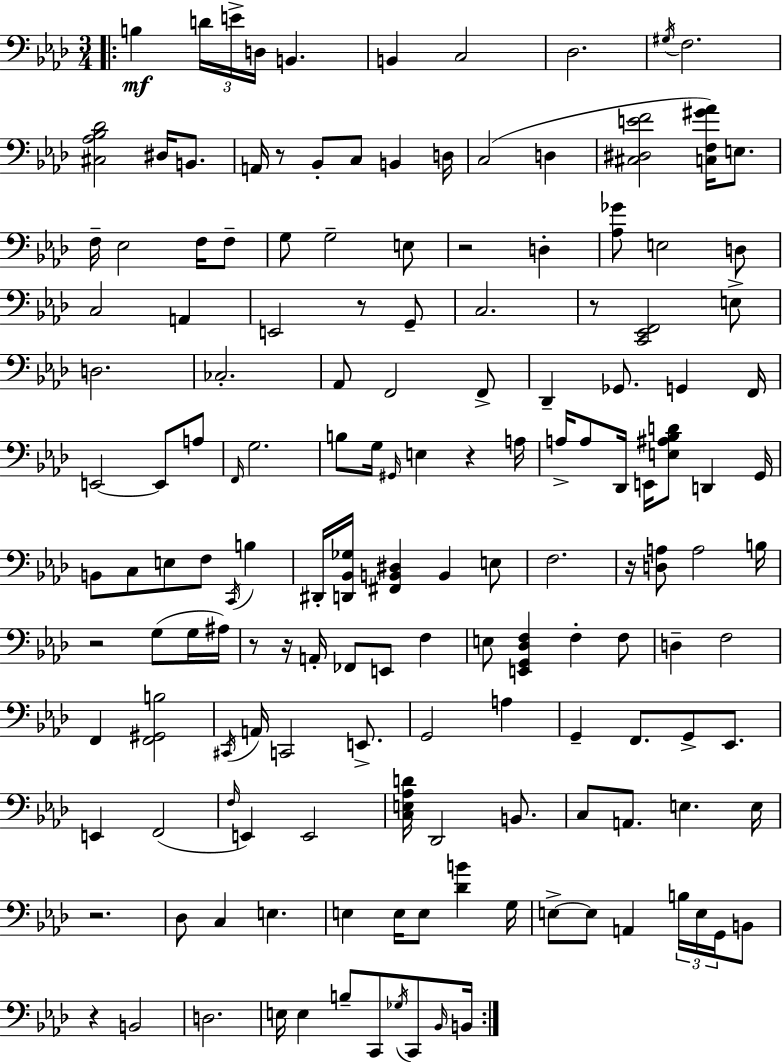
X:1
T:
M:3/4
L:1/8
K:Ab clef=bass
|: !mf!=B,2 (3=D/2 !accent!=E/2 =D,/2 =B,,3 | =B,,2 C,4 | D,6 | {/^G,/2} F,6 |
[^C,A,B,D]4 ^D,/2 =B,,3/2 | =A,,/2 z .B,, C, =B,,2 =D,/2 | (C,4 =D,2 | [^C,^D,=EF]4 [=C,F,^GA]/2) =E,3/2 |
!tenuto!F,/2 E,4 F,/2 !tenuto!F, | G, !tenuto!G,4 =E, | z4 .=D,2 | [A,_G] =E,4 =D, |
C,4 =A,,2 | =E,,4 z !tenuto!G,, | C,6 | z [C,,E,,F,,]4 !accent!=E, |
=D,6 | ._C,6 | A,, F,,4 !accent!F,, | !tenuto!D,,2 _G,,3/2 =G,,2 F,,/2 |
=E,,4- =E,, =A, | {F,,/2} G,6 | =B, G,/2 {^G,,/2} =E,2 z2 =A,/2 | !accent!=A,/2 =A, D,,/2 =E,,/2 [=E,^A,B,=D] =D,,2 G,,/2 |
=B,, C, =E, F, {/C,,/2} =B,2 | .^D,,/2 [=D,,B,,_G,]/2 [^F,,=B,,^D,]2 =B,,2 =E, | F,6 | z/2 [=D,=A,] =A,4 =B,/2 |
z4 (G, G,/2 ^A,/2) | z z/2 .=A,,/2 _F,, =E,, =F,2 | =E, [=E,,G,,D,F,]2 .F,2 F, | !tenuto!=D,2 F,4 |
F,,2 [F,,^G,,=B,]4 | {/^C,,/2} =A,,/2 =C,,4 !accent!=E,,3/2 | G,,4 =A,2 | !tenuto!G,,2 F,,3/2 !accent!G,, E,,3/2 |
=E,,2 (F,,4 | {F,/2} =E,,2) =E,,4 | [C,=E,A,=D]/2 _D,,4 =B,,3/2 | C, =A,,3/2 =E,3 =E,/2 |
z6 | D, C,2 =E,3 | =E,2 =E,/2 =E, [D=B]2 G,/2 | !accent!=E,- =E, =A,,2 (3=B,/2 =E,/2 G,,/2 =B,, |
z2 =B,,4 | =D,6 | =E,/2 =E,2 !tenuto!=B, C,, {/_G,/2} C,, {_B,,/2} =B,,/2 :|